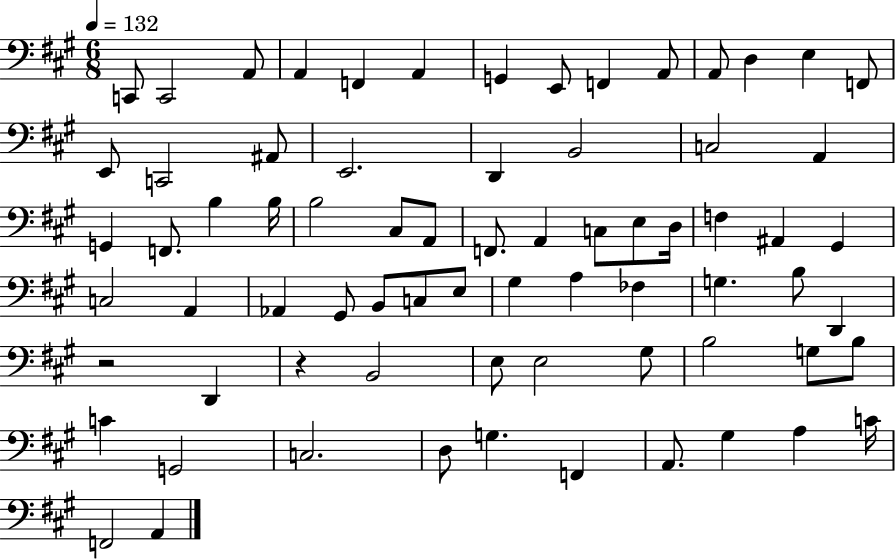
C2/e C2/h A2/e A2/q F2/q A2/q G2/q E2/e F2/q A2/e A2/e D3/q E3/q F2/e E2/e C2/h A#2/e E2/h. D2/q B2/h C3/h A2/q G2/q F2/e. B3/q B3/s B3/h C#3/e A2/e F2/e. A2/q C3/e E3/e D3/s F3/q A#2/q G#2/q C3/h A2/q Ab2/q G#2/e B2/e C3/e E3/e G#3/q A3/q Fb3/q G3/q. B3/e D2/q R/h D2/q R/q B2/h E3/e E3/h G#3/e B3/h G3/e B3/e C4/q G2/h C3/h. D3/e G3/q. F2/q A2/e. G#3/q A3/q C4/s F2/h A2/q